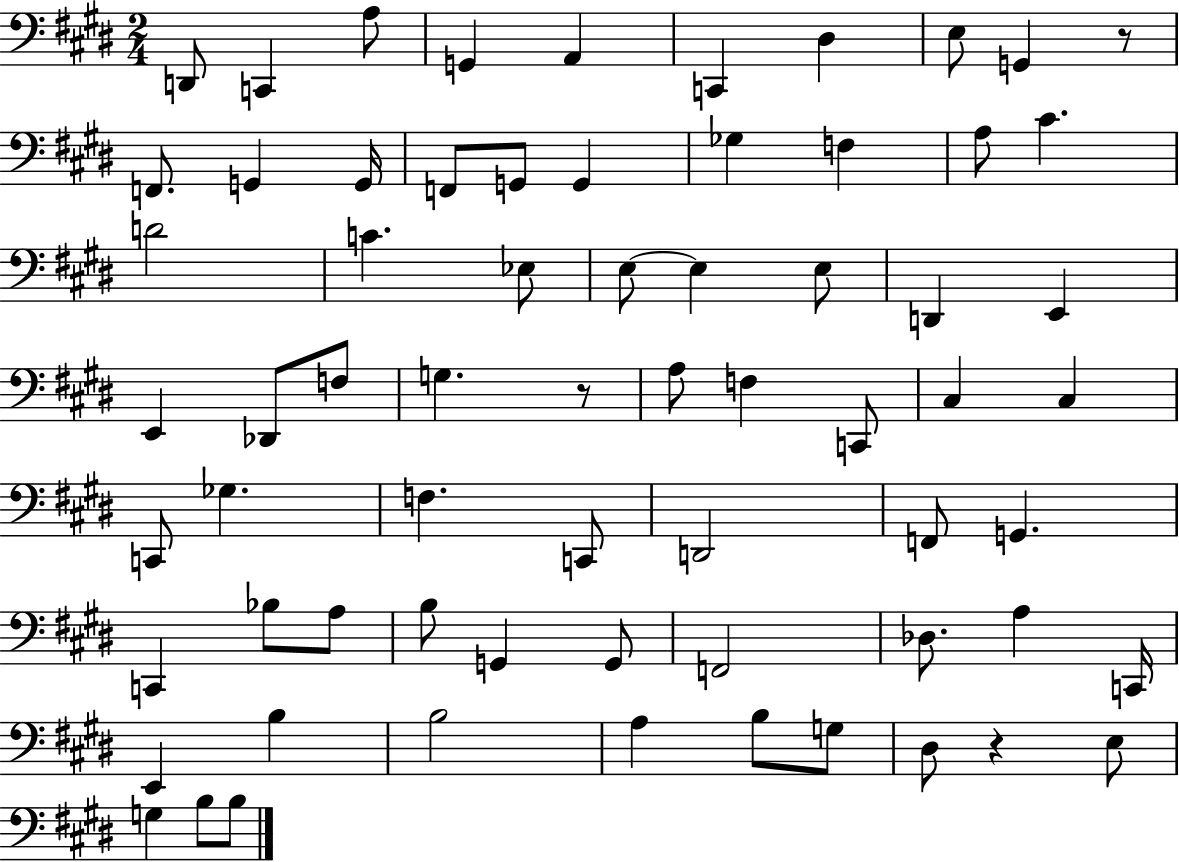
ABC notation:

X:1
T:
M:2/4
L:1/8
K:E clef=bass
=D,, =C,,2 A, | =G,,2 A,,2 | =C,,2 D,2 | E, =G,,2 z |
=F,,3/2 =G,,2 =G,,/2 | =F,, =G,, =G,,2 | _G,2 =F,2 | A, C3 |
=D4 | =C3 _E, | E,- E,2 E, | =D,,2 E,,2 |
E,,2 _D,, =F, | =G,3 z | A, =F,2 =C,, | C,2 C,2 |
=C,, _G,3 | =F,3 =C,, | =D,,4 | =F,, =G,,3 |
=C,,2 _B, A, | B, =G,,2 =G,, | =F,,4 | _D,3/2 A,2 =C,,/2 |
E,,2 B,2 | B,4 | A,2 B, =G, | D, z2 E, |
=G,2 B, B, |]